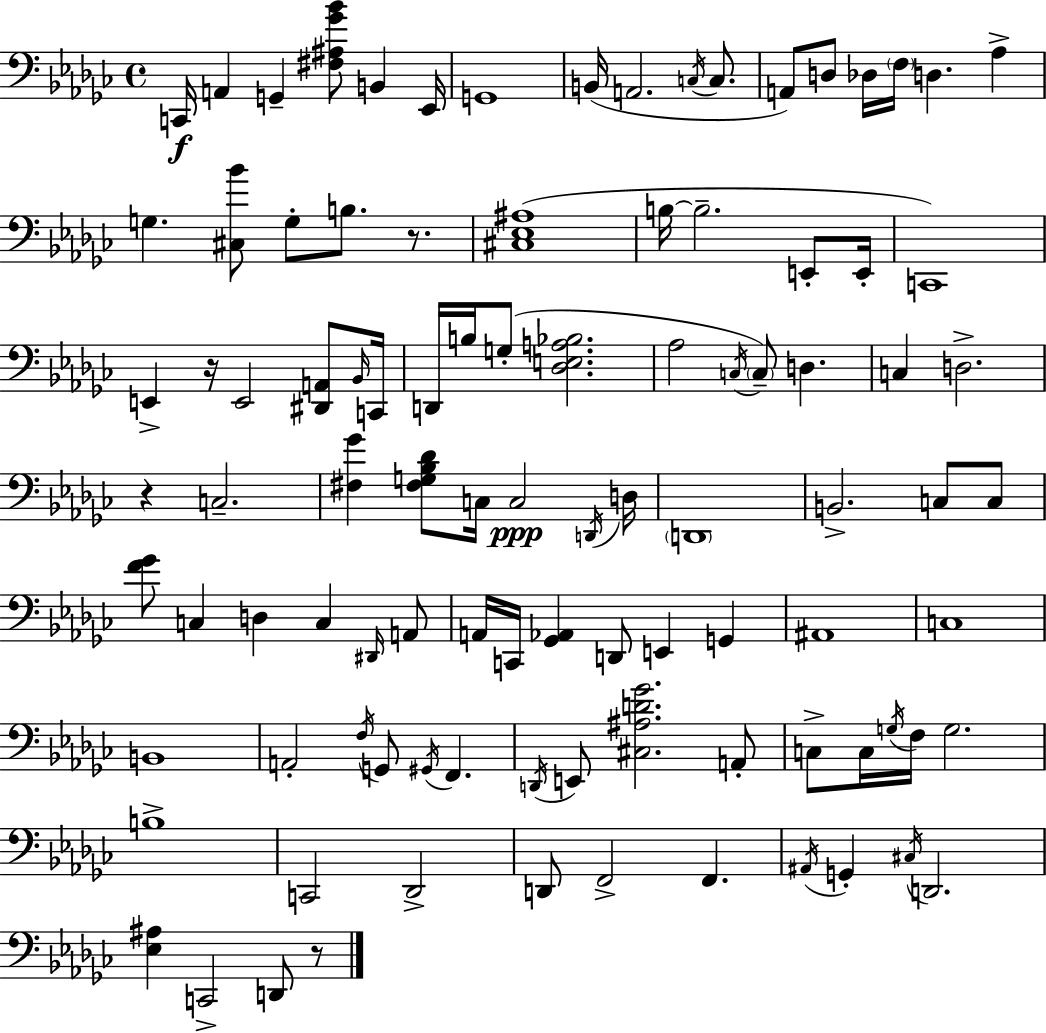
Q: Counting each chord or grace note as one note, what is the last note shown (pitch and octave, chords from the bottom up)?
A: D2